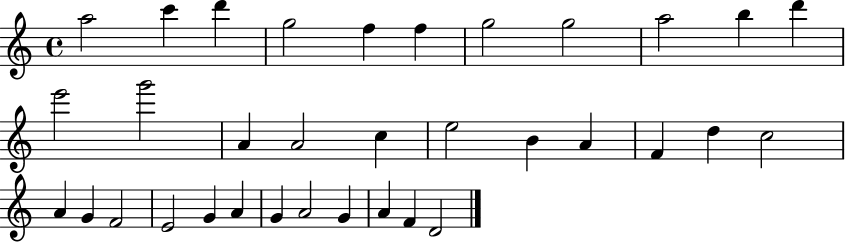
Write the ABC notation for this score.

X:1
T:
M:C
L:1/8
K:C
a4 c'2 d'2 | g4 f2 f2 | g4 g4 | a4 b2 d'2 |
e'4 g'4 | A2 A4 c2 | e4 B2 A2 | F2 d2 c4 |
A2 G2 F4 | E4 G2 A2 | G2 A4 G2 | A2 F2 D4 |]